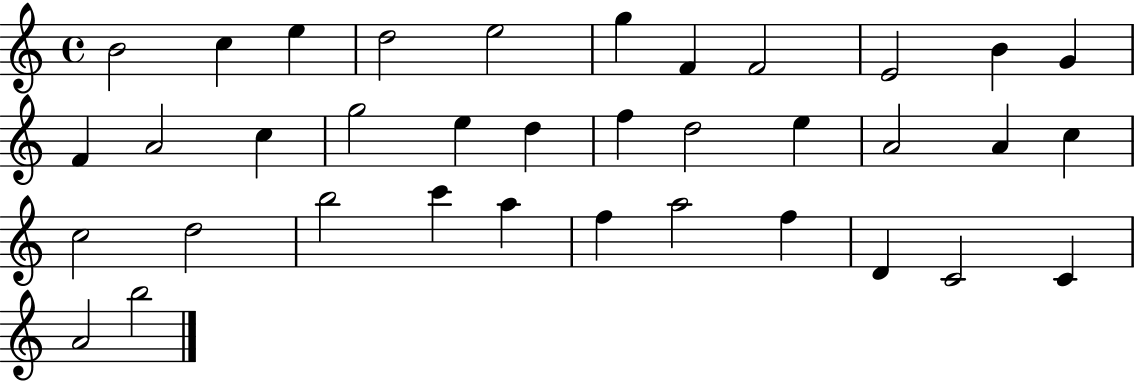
X:1
T:
M:C
L:1/8
K:C
B4 c2 e2 | d4 e4 | g2 F2 F4 | E4 B2 G2 |
F2 A4 c2 | g4 e2 d2 | f2 d4 e2 | A4 A2 c2 |
c4 d4 | b4 c'2 a2 | f2 a4 f2 | D2 C4 C2 |
A4 b4 |]